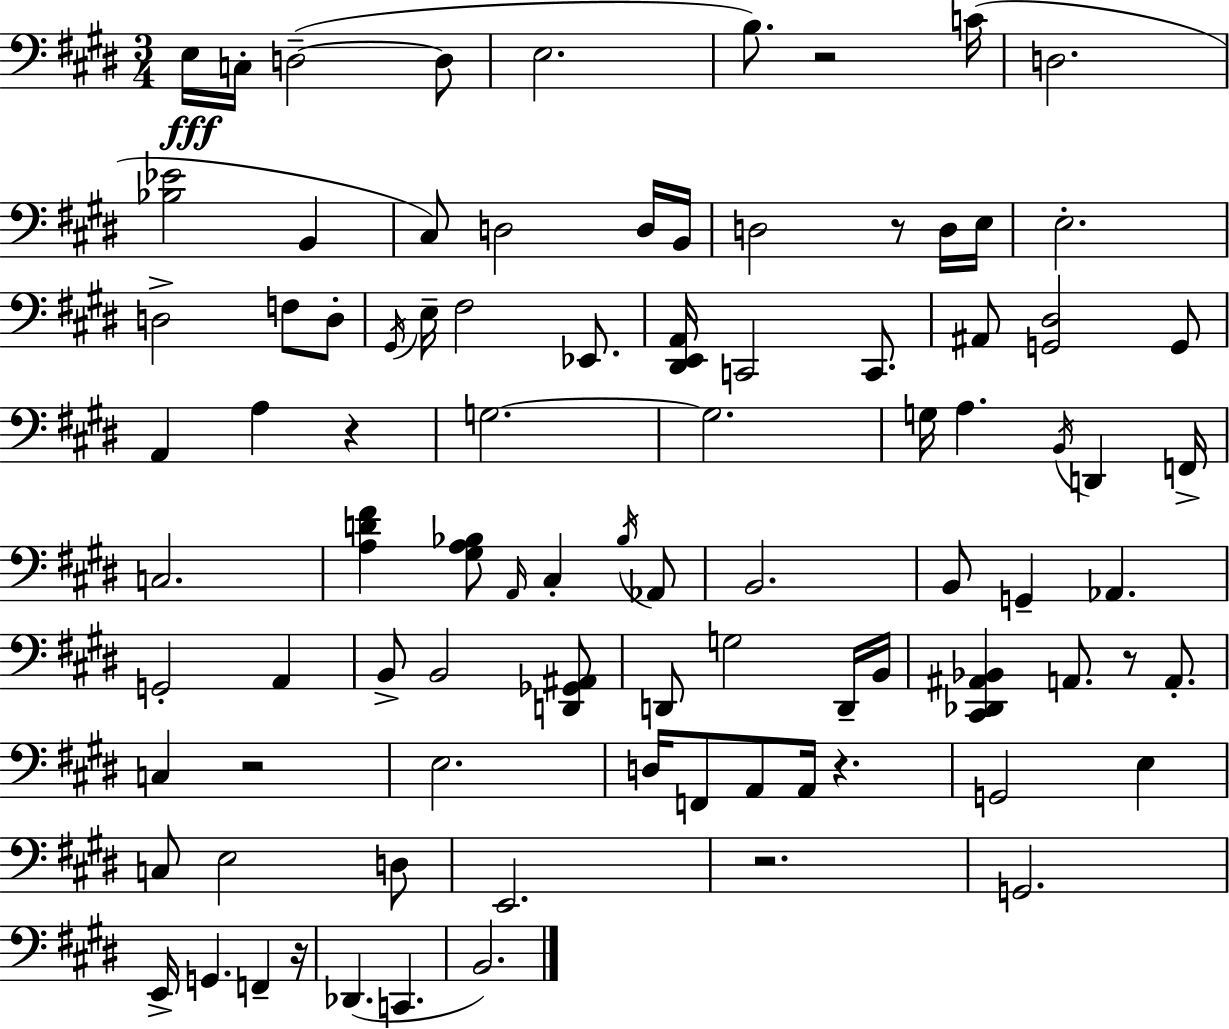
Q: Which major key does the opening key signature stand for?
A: E major